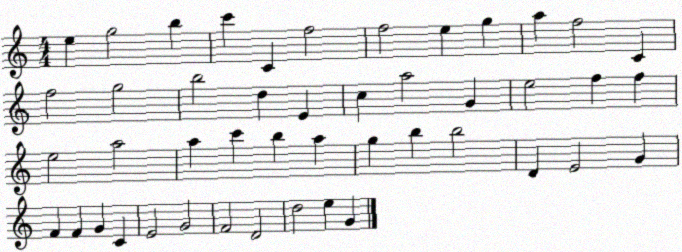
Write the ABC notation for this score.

X:1
T:
M:4/4
L:1/8
K:C
e2 g4 b2 | c'2 C2 f4 | f4 e2 g2 | a2 f4 C2 |
f4 g4 | b4 d2 E2 | c2 a4 G2 | e4 f2 f2 |
e4 a4 | a2 c'2 b2 a2 | g2 b2 b4 | D2 E4 G2 |
F2 F2 G2 C2 | E4 G4 | F4 D4 | d4 e2 G2 |]